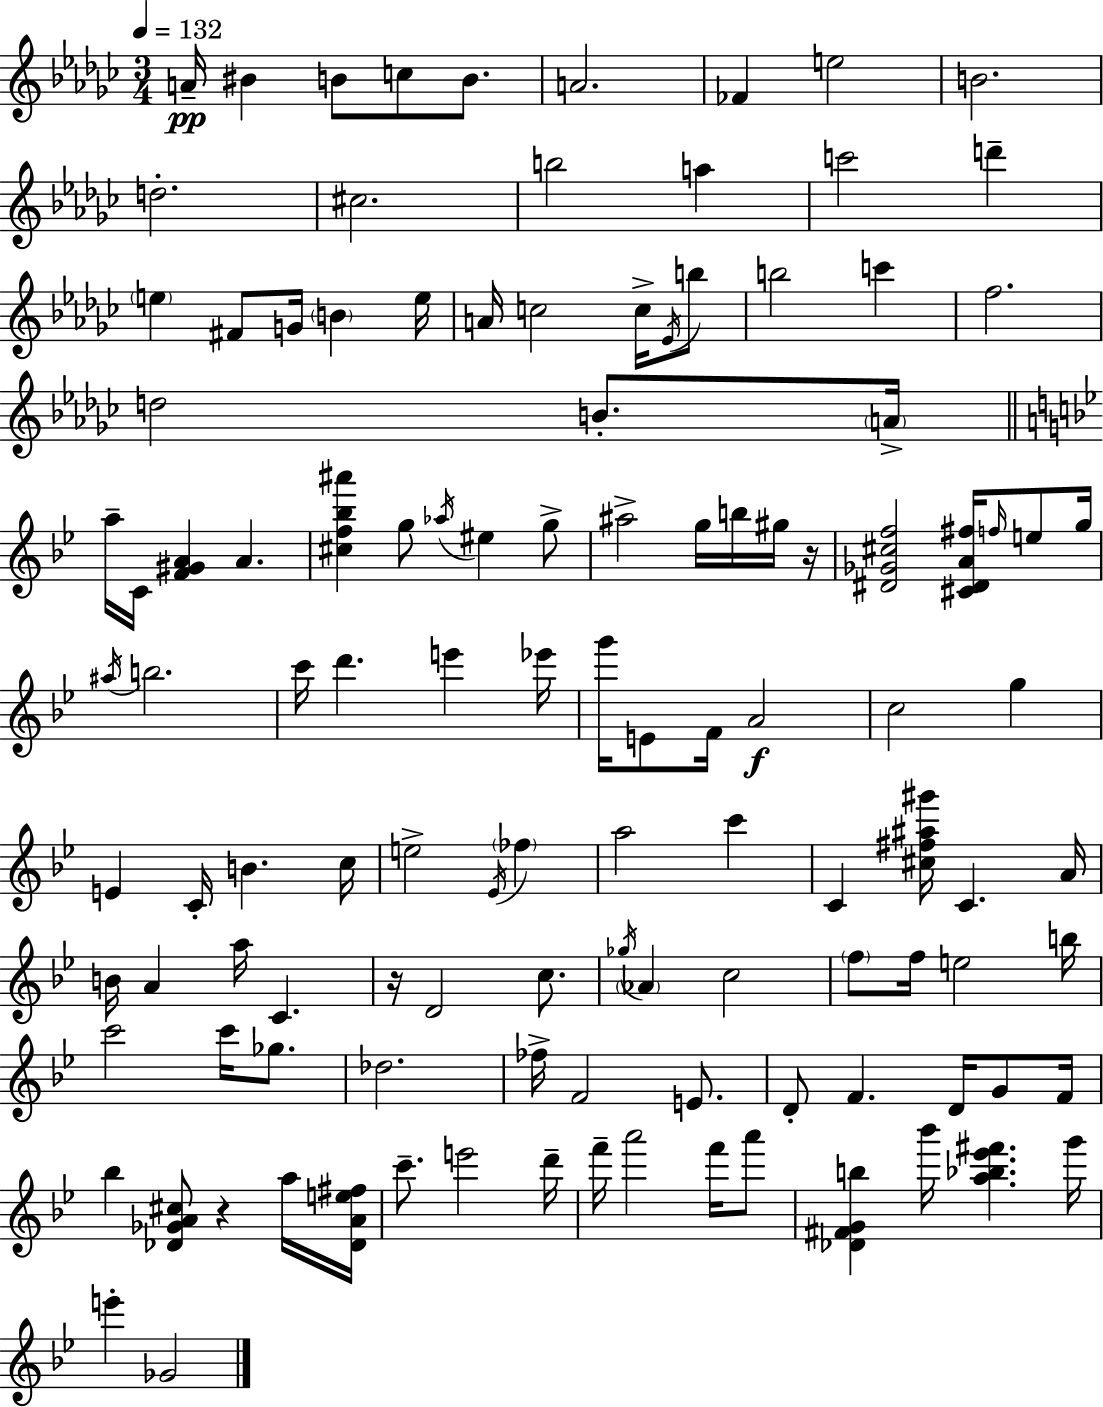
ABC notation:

X:1
T:
M:3/4
L:1/8
Q:1/4=132
K:Ebm
!pp!!tenuto!=A/2 ^B2 =B =c =B3/2 | =A6 | _F2 =e4 | =B6 |
.=d6 | ^c6 | =b4 =a2 | =c'4 !tenuto!=d'2 |
=e2 ^F =G/2 =B2 =e/2 | =A/2 =c4 !accent!=c/2 {/E/2} =b | =b4 =c'2 | f6 |
=d4 .=B3/2 !accent!=A/2 ||
K:Bb
!tenuto!a/2 C/2 [F^GA]2 A3 | [^cfb^a']2 g {/_a/2} ^e2 !accent!g | !accent!^a4 g/2 =b/2 ^g/2 z/2 | [^D_G^cf]4 [^C^DA^f]/2 {=f/2} =e =g/2 |
{/^a/2} =b6 | c'/2 d'3 =e'2 _e'/2 | g'/2 =E F/2 !f!A4 | c4 g2 |
=E2 .C/2 =B3 c/2 | !accent!=e4 {/_E/2} _f2 | a4 c'2 | C2 [^c^f^a^g']/2 =C3 =A/2 |
=B/2 A2 a/2 C3 | z/2 D4 c3/2 | {/_g/2} _A2 c4 | f f/2 =e4 =b/2 |
c'4 c'/2 _g3/2 | _d6 | !accent!_f/2 =F4 =E3/2 | .D F3 D/2 G F/2 |
b2 [_D_GA^c] z2 a/2 [_DA=e^f]/2 | !tenuto!c'3/2 =e'4 !tenuto!d'/2 | !tenuto!f'/2 a'4 f'/2 a' | [_D^FG=b]2 _b'/2 [a_be'^f']3 g'/2 |
.=e'2 _G4 |]